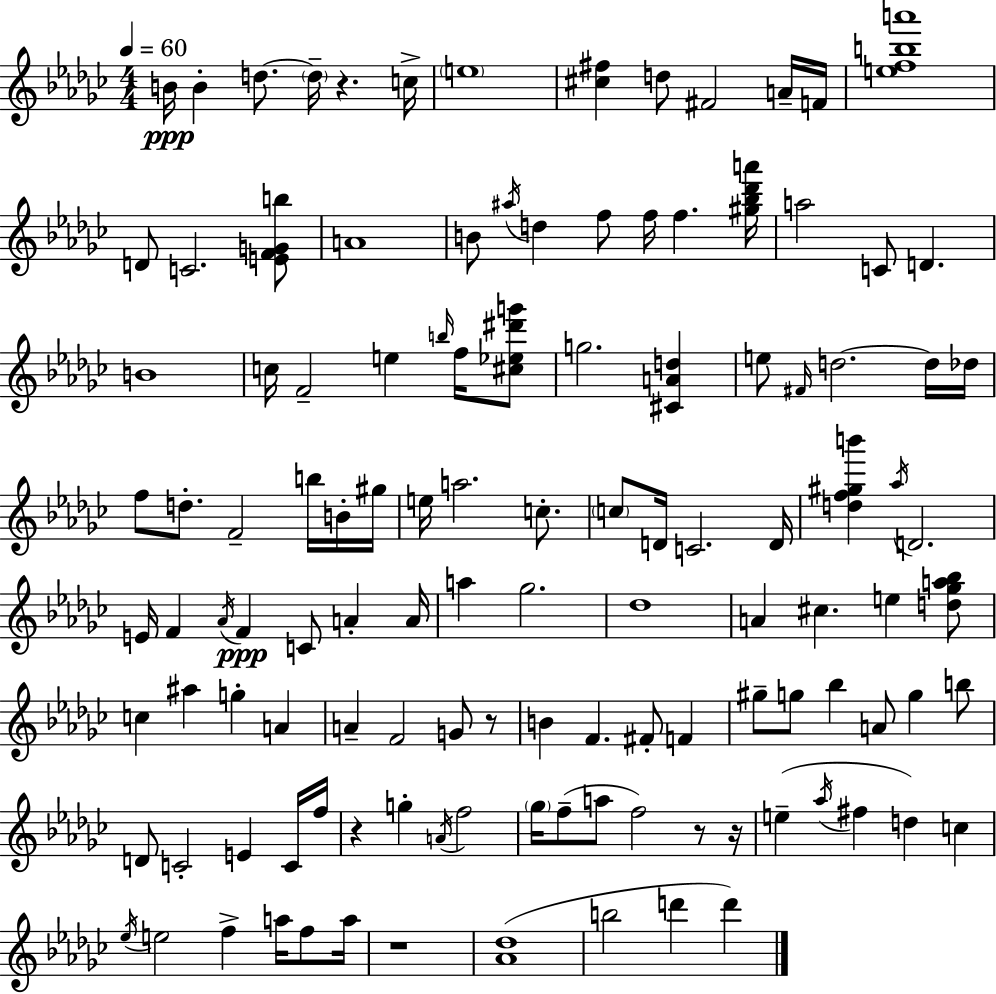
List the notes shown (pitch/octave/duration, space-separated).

B4/s B4/q D5/e. D5/s R/q. C5/s E5/w [C#5,F#5]/q D5/e F#4/h A4/s F4/s [E5,F5,B5,A6]/w D4/e C4/h. [E4,F4,G4,B5]/e A4/w B4/e {A#5/s} D5/q F5/e F5/s F5/q. [G#5,Bb5,Db6,A6]/s A5/h C4/e D4/q. B4/w C5/s F4/h E5/q {B5/s} F5/s [C#5,Eb5,D#6,G6]/e G5/h. [C#4,A4,D5]/q E5/e {F#4/s} D5/h. D5/s Db5/s F5/e D5/e. F4/h B5/s B4/s G#5/s E5/s A5/h. C5/e. C5/e D4/s C4/h. D4/s [D5,F5,G#5,B6]/q {Ab5/s} D4/h. E4/s F4/q {Ab4/s} F4/q C4/e A4/q A4/s A5/q Gb5/h. Db5/w A4/q C#5/q. E5/q [D5,Gb5,A5,Bb5]/e C5/q A#5/q G5/q A4/q A4/q F4/h G4/e R/e B4/q F4/q. F#4/e F4/q G#5/e G5/e Bb5/q A4/e G5/q B5/e D4/e C4/h E4/q C4/s F5/s R/q G5/q {A4/s} F5/h Gb5/s F5/e A5/e F5/h R/e R/s E5/q {Ab5/s} F#5/q D5/q C5/q {Eb5/s} E5/h F5/q A5/s F5/e A5/s R/w [Ab4,Db5]/w B5/h D6/q D6/q